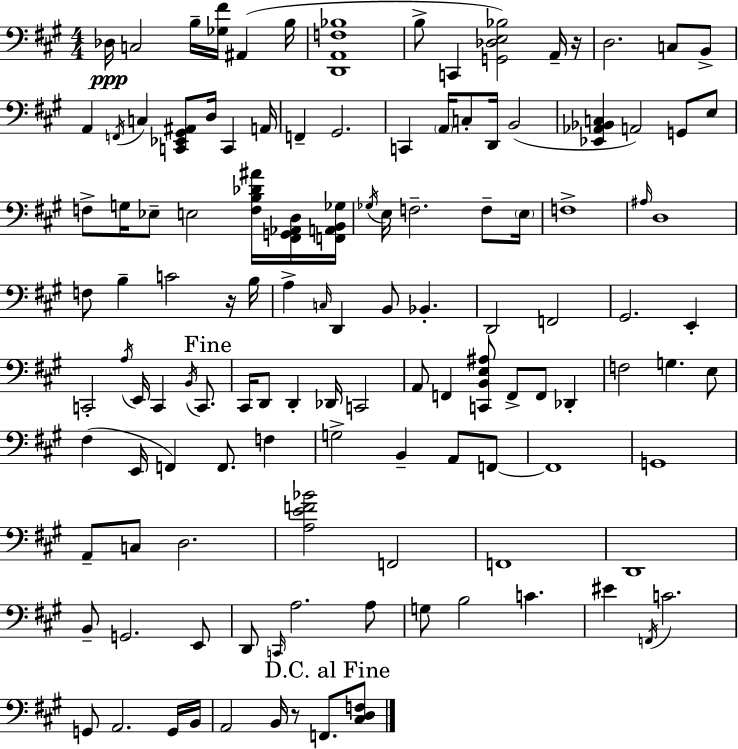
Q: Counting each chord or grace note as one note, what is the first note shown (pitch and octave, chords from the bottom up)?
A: Db3